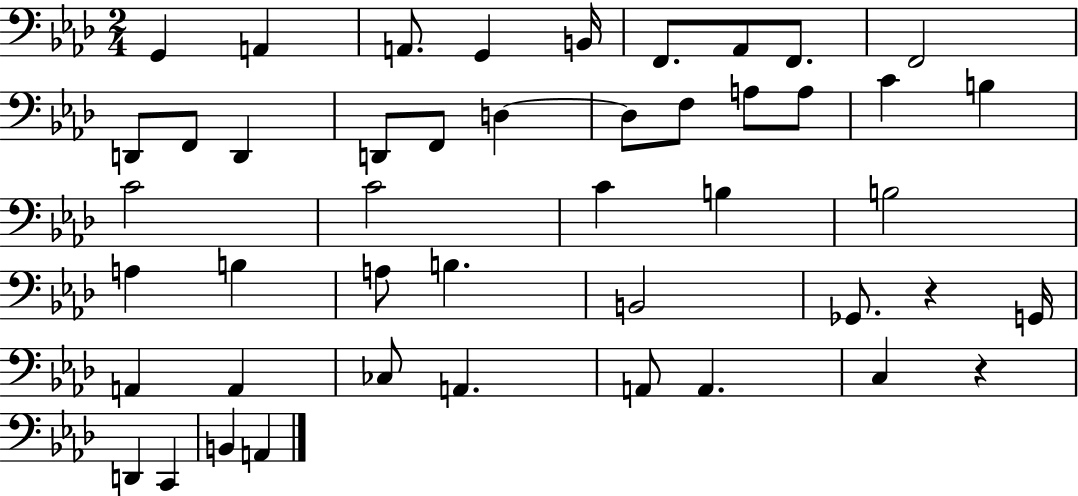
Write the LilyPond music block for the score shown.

{
  \clef bass
  \numericTimeSignature
  \time 2/4
  \key aes \major
  g,4 a,4 | a,8. g,4 b,16 | f,8. aes,8 f,8. | f,2 | \break d,8 f,8 d,4 | d,8 f,8 d4~ | d8 f8 a8 a8 | c'4 b4 | \break c'2 | c'2 | c'4 b4 | b2 | \break a4 b4 | a8 b4. | b,2 | ges,8. r4 g,16 | \break a,4 a,4 | ces8 a,4. | a,8 a,4. | c4 r4 | \break d,4 c,4 | b,4 a,4 | \bar "|."
}